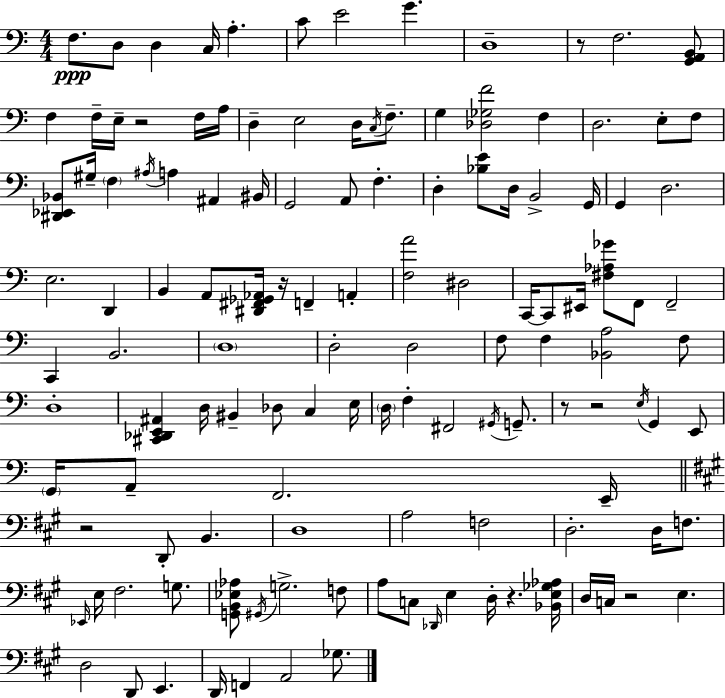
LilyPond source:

{
  \clef bass
  \numericTimeSignature
  \time 4/4
  \key c \major
  f8.\ppp d8 d4 c16 a4.-. | c'8 e'2 g'4. | d1-- | r8 f2. <g, a, b,>8 | \break f4 f16-- e16-- r2 f16 a16 | d4-- e2 d16 \acciaccatura { c16 } f8.-- | g4 <des ges f'>2 f4 | d2. e8-. f8 | \break <dis, ees, bes,>8 gis16-- \parenthesize f4 \acciaccatura { ais16 } a4 ais,4 bis,16 | g,2 a,8 f4.-. | d4-. <bes e'>8 d16 b,2-> g,16 | g,4 d2. | \break e2. d,4 | b,4 a,8 <dis, fis, ges, aes,>16 r16 f,4-- a,4-. | <f a'>2 dis2 | c,16~ c,8 eis,16 <fis aes ges'>8 f,8 f,2-- | \break c,4 b,2. | \parenthesize d1 | d2-. d2 | f8 f4 <bes, a>2 f8 | \break d1-. | <cis, des, e, ais,>4 d16 bis,4-- des8 c4 e16 | \parenthesize d16 f4-. fis,2 \acciaccatura { gis,16 } g,8.-- | r8 r2 \acciaccatura { e16 } g,4 e,8 | \break \parenthesize g,16 a,8-- f,2. e,16-- | \bar "||" \break \key a \major r2 d,8-. b,4. | d1 | a2 f2 | d2.-. d16 f8. | \break \grace { ees,16 } e16 fis2. g8. | <g, b, ees aes>8 \acciaccatura { gis,16 } g2.-> f8 | a8 c8 \grace { des,16 } e4 d16-. r4. <bes, e ges aes>16 | d16 c16 r2 e4. | \break d2 d,8 e,4. | d,16 f,4 a,2 ges8. | \bar "|."
}